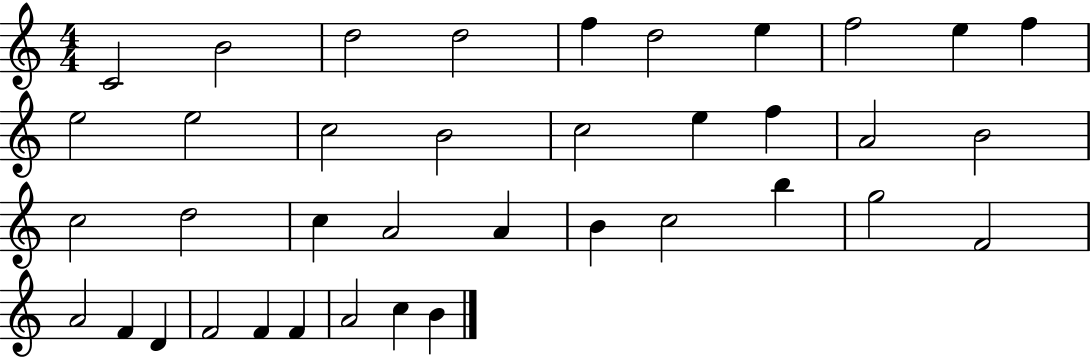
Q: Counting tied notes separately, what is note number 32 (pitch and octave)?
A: D4